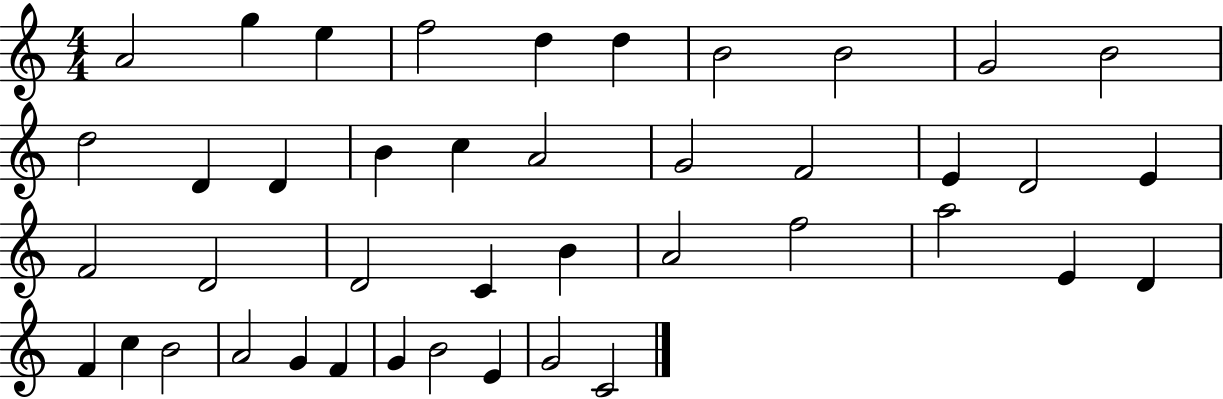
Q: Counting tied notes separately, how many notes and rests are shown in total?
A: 42